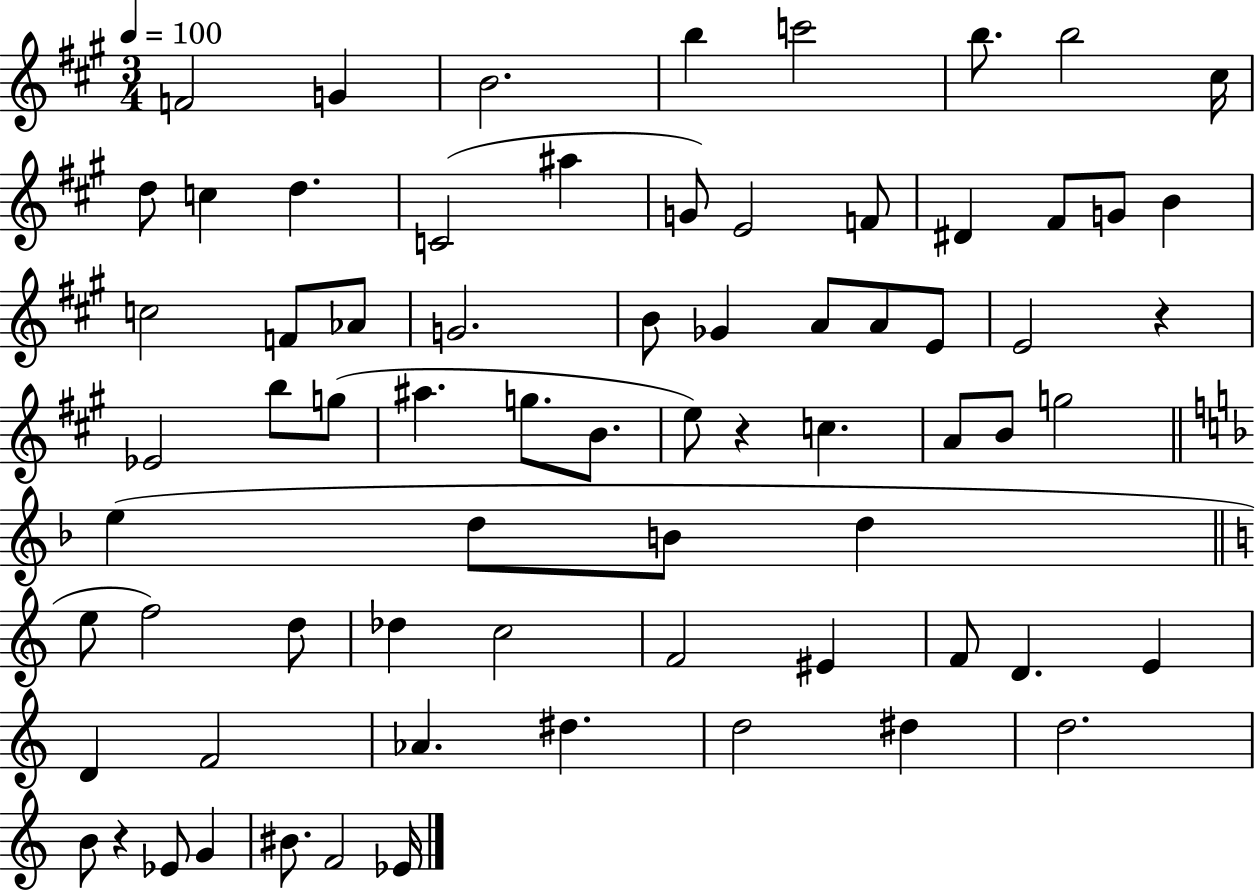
{
  \clef treble
  \numericTimeSignature
  \time 3/4
  \key a \major
  \tempo 4 = 100
  f'2 g'4 | b'2. | b''4 c'''2 | b''8. b''2 cis''16 | \break d''8 c''4 d''4. | c'2( ais''4 | g'8) e'2 f'8 | dis'4 fis'8 g'8 b'4 | \break c''2 f'8 aes'8 | g'2. | b'8 ges'4 a'8 a'8 e'8 | e'2 r4 | \break ees'2 b''8 g''8( | ais''4. g''8. b'8. | e''8) r4 c''4. | a'8 b'8 g''2 | \break \bar "||" \break \key d \minor e''4( d''8 b'8 d''4 | \bar "||" \break \key a \minor e''8 f''2) d''8 | des''4 c''2 | f'2 eis'4 | f'8 d'4. e'4 | \break d'4 f'2 | aes'4. dis''4. | d''2 dis''4 | d''2. | \break b'8 r4 ees'8 g'4 | bis'8. f'2 ees'16 | \bar "|."
}